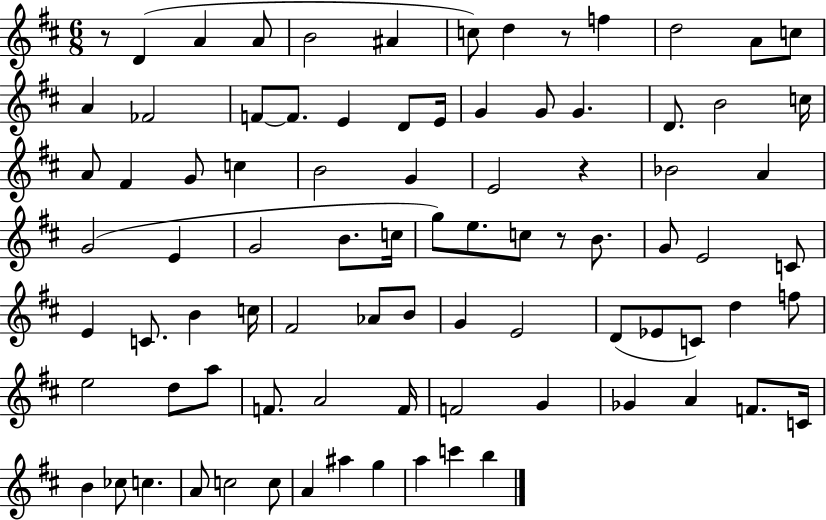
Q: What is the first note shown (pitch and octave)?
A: D4